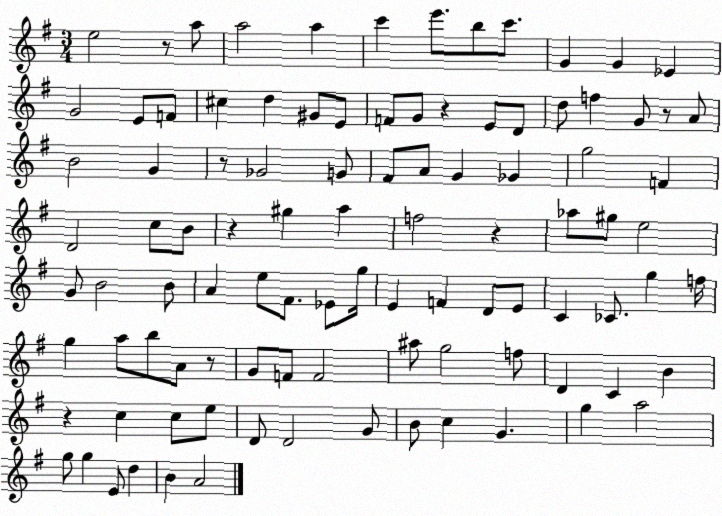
X:1
T:
M:3/4
L:1/8
K:G
e4 z a | a4 a2 | c'2 e'3/2 b c'3/2 | G2 G2 _E2 |
G4 E =F | ^c2 d2 ^G E | =F G z2 E D | d =f2 G z A |
B4 G2 | z _G4 =G | F A G2 _G2 | g4 =F2 |
D4 c B | z2 ^g2 a2 | =f4 z2 | _a ^g e4 |
G B4 B | A2 e F3/2 _E g/2 | E2 =F2 D E | C2 _C3/2 g2 =f/2 |
g2 a b A z | G =F =F4 | ^a g4 =f | D2 C2 B2 |
z2 c2 c e | D D4 G | B c2 G3 | g2 a4 |
g g2 E d2 | B2 A4 |]